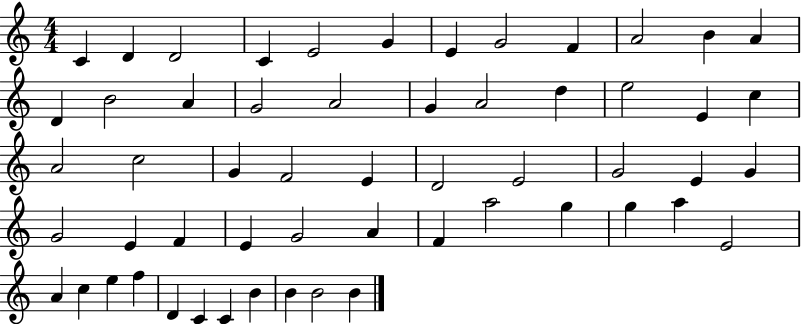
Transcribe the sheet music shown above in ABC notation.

X:1
T:
M:4/4
L:1/8
K:C
C2 D2 D4 | C2 E4 G2 | E2 G4 F2 | A4 B2 A2 |
D2 B4 A2 | G4 A4 | G2 A4 d2 | e4 E2 c2 |
A4 c4 | G2 F4 E2 | D4 E4 | G4 E2 G2 |
G4 E2 F2 | E2 G4 A2 | F2 a4 g2 | g2 a2 E4 |
A2 c2 e2 f2 | D2 C2 C2 B2 | B2 B4 B2 |]